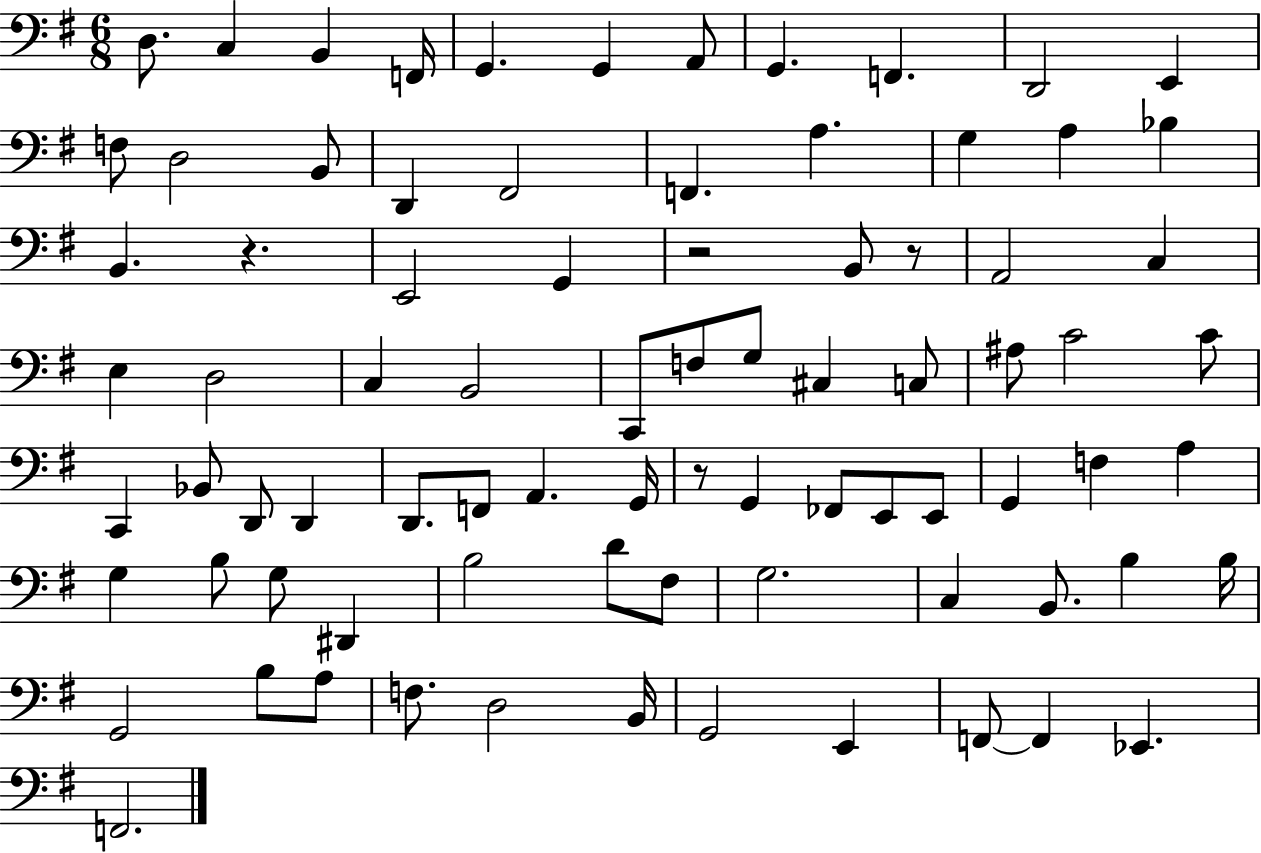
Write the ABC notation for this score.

X:1
T:
M:6/8
L:1/8
K:G clef=bass
D,3/2 C,2 B,,2 =F,,/2 | G,,3 G,,2 A,, | G,,3 =F,,3 | D,,4 E,,2 |
=F, D,4 B,, | D,,2 F,,4 | =F,,3 A,3 | G,2 A,2 _B,2 |
B,,3 z3 | E,,4 G,,2 | z4 B,, z | A,,4 C,2 |
E,2 D,4 | C,2 B,,4 | C,, =F, G, ^C,2 =C, | ^A, C4 C |
C,,2 _B,, D,, D,,2 | D,,3/2 =F,, A,,3 G,,/2 | z G,,2 _F,, E,, E,, | G,,2 =F,2 A,2 |
G,2 B, G, ^D,,2 | B,4 D F, | G,6 | C,2 B,,3/2 B,2 B,/2 |
G,,4 B, A, | =F,3/2 D,4 B,,/2 | G,,4 E,,2 | =F,,- =F,,2 _E,,3 |
=F,,6 |]